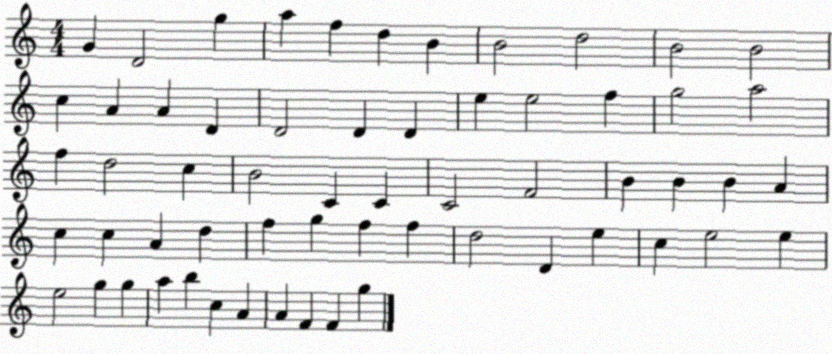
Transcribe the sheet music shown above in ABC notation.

X:1
T:
M:4/4
L:1/8
K:C
G2 D4 g2 | a2 f2 d2 B2 | B4 d4 | B4 B4 |
c2 A2 A2 D2 | D4 D2 D2 | e2 e4 f2 | g4 a4 |
f2 d4 c2 | B4 C2 C2 | C4 F4 | B2 B2 B2 A2 |
c2 c2 A2 d2 | f2 g2 f2 f2 | d4 D2 e2 | c2 e4 e2 |
e4 g2 g2 | a2 b2 c2 A2 | A2 F2 F2 g2 |]